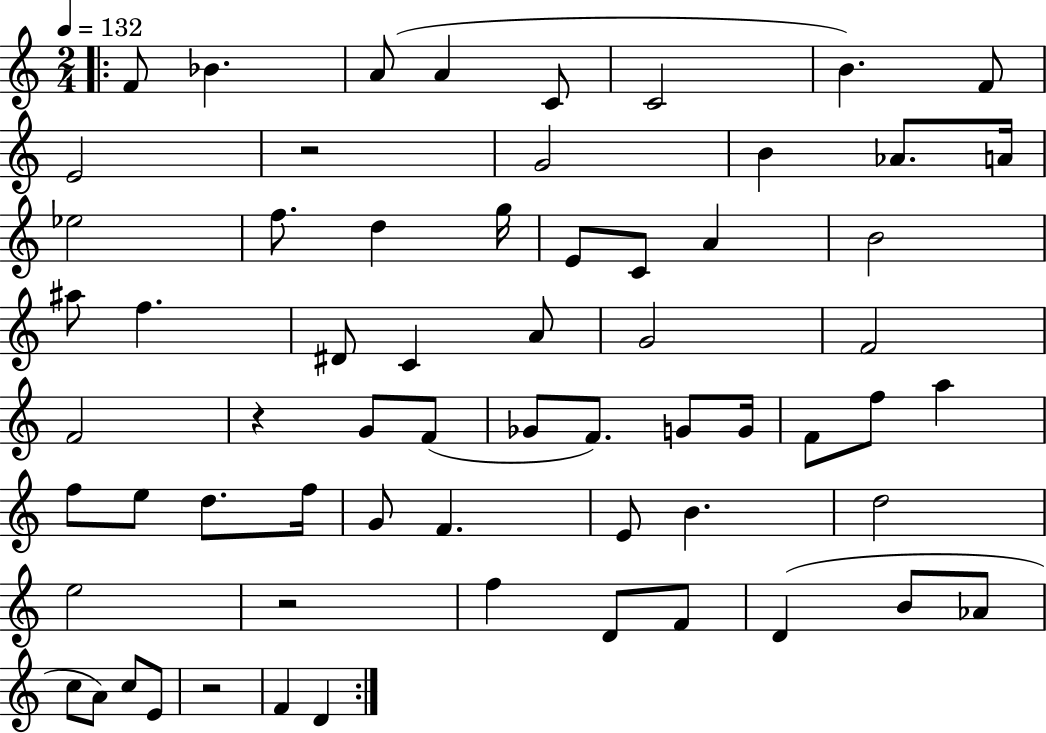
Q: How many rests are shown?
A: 4